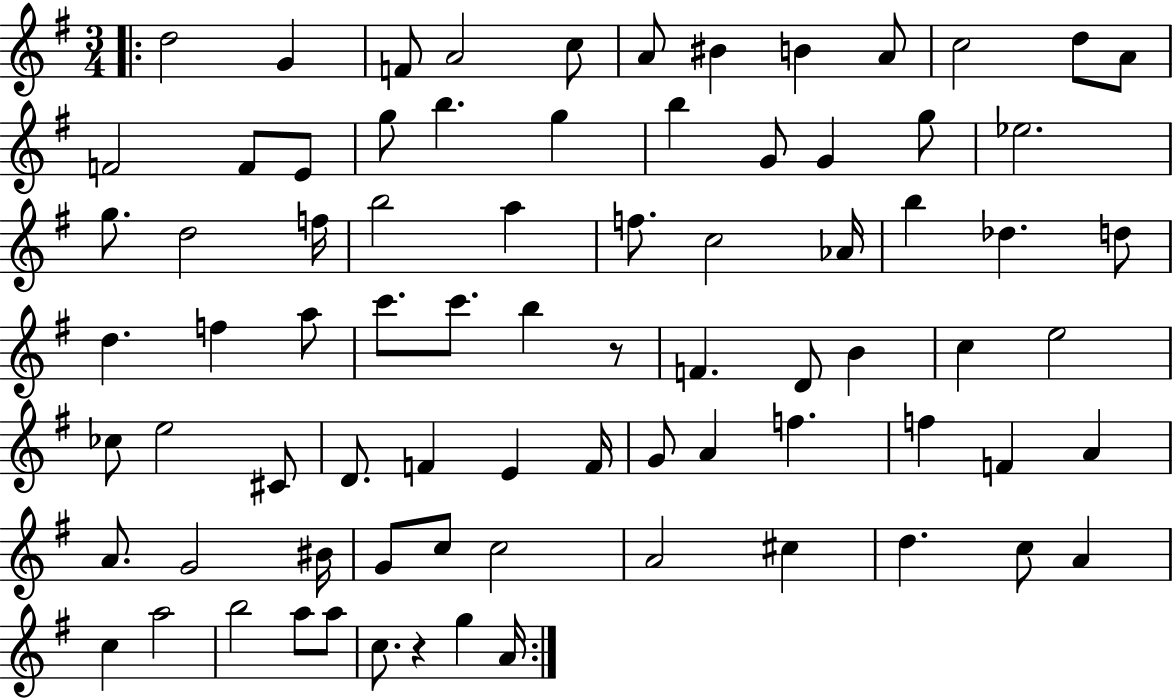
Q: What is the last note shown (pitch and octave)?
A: A4